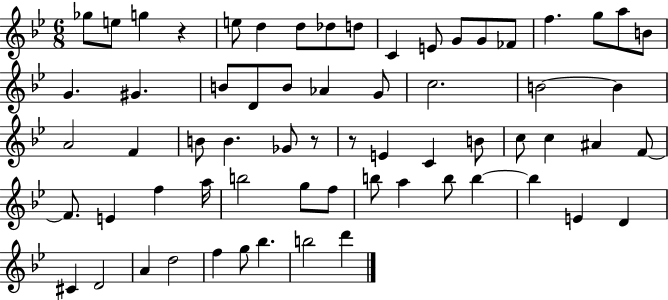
X:1
T:
M:6/8
L:1/8
K:Bb
_g =e =g2 z2 | =e d2 d _d =d | C2 =E G G _F | f3 g a =B |
G3 ^G3 | =B D =B _A2 G | c6 | =B4- =B2 |
A4 F2 | =B =B3 _G z | z =E2 C2 =B | c c2 ^A2 F- |
F3/2 =E2 f2 a/2 | =b4 g f | =b a2 =b =b2- | =b2 =E2 D2 |
^C2 D4 | A2 d4 | f2 g b3 | =b4 d'2 |]